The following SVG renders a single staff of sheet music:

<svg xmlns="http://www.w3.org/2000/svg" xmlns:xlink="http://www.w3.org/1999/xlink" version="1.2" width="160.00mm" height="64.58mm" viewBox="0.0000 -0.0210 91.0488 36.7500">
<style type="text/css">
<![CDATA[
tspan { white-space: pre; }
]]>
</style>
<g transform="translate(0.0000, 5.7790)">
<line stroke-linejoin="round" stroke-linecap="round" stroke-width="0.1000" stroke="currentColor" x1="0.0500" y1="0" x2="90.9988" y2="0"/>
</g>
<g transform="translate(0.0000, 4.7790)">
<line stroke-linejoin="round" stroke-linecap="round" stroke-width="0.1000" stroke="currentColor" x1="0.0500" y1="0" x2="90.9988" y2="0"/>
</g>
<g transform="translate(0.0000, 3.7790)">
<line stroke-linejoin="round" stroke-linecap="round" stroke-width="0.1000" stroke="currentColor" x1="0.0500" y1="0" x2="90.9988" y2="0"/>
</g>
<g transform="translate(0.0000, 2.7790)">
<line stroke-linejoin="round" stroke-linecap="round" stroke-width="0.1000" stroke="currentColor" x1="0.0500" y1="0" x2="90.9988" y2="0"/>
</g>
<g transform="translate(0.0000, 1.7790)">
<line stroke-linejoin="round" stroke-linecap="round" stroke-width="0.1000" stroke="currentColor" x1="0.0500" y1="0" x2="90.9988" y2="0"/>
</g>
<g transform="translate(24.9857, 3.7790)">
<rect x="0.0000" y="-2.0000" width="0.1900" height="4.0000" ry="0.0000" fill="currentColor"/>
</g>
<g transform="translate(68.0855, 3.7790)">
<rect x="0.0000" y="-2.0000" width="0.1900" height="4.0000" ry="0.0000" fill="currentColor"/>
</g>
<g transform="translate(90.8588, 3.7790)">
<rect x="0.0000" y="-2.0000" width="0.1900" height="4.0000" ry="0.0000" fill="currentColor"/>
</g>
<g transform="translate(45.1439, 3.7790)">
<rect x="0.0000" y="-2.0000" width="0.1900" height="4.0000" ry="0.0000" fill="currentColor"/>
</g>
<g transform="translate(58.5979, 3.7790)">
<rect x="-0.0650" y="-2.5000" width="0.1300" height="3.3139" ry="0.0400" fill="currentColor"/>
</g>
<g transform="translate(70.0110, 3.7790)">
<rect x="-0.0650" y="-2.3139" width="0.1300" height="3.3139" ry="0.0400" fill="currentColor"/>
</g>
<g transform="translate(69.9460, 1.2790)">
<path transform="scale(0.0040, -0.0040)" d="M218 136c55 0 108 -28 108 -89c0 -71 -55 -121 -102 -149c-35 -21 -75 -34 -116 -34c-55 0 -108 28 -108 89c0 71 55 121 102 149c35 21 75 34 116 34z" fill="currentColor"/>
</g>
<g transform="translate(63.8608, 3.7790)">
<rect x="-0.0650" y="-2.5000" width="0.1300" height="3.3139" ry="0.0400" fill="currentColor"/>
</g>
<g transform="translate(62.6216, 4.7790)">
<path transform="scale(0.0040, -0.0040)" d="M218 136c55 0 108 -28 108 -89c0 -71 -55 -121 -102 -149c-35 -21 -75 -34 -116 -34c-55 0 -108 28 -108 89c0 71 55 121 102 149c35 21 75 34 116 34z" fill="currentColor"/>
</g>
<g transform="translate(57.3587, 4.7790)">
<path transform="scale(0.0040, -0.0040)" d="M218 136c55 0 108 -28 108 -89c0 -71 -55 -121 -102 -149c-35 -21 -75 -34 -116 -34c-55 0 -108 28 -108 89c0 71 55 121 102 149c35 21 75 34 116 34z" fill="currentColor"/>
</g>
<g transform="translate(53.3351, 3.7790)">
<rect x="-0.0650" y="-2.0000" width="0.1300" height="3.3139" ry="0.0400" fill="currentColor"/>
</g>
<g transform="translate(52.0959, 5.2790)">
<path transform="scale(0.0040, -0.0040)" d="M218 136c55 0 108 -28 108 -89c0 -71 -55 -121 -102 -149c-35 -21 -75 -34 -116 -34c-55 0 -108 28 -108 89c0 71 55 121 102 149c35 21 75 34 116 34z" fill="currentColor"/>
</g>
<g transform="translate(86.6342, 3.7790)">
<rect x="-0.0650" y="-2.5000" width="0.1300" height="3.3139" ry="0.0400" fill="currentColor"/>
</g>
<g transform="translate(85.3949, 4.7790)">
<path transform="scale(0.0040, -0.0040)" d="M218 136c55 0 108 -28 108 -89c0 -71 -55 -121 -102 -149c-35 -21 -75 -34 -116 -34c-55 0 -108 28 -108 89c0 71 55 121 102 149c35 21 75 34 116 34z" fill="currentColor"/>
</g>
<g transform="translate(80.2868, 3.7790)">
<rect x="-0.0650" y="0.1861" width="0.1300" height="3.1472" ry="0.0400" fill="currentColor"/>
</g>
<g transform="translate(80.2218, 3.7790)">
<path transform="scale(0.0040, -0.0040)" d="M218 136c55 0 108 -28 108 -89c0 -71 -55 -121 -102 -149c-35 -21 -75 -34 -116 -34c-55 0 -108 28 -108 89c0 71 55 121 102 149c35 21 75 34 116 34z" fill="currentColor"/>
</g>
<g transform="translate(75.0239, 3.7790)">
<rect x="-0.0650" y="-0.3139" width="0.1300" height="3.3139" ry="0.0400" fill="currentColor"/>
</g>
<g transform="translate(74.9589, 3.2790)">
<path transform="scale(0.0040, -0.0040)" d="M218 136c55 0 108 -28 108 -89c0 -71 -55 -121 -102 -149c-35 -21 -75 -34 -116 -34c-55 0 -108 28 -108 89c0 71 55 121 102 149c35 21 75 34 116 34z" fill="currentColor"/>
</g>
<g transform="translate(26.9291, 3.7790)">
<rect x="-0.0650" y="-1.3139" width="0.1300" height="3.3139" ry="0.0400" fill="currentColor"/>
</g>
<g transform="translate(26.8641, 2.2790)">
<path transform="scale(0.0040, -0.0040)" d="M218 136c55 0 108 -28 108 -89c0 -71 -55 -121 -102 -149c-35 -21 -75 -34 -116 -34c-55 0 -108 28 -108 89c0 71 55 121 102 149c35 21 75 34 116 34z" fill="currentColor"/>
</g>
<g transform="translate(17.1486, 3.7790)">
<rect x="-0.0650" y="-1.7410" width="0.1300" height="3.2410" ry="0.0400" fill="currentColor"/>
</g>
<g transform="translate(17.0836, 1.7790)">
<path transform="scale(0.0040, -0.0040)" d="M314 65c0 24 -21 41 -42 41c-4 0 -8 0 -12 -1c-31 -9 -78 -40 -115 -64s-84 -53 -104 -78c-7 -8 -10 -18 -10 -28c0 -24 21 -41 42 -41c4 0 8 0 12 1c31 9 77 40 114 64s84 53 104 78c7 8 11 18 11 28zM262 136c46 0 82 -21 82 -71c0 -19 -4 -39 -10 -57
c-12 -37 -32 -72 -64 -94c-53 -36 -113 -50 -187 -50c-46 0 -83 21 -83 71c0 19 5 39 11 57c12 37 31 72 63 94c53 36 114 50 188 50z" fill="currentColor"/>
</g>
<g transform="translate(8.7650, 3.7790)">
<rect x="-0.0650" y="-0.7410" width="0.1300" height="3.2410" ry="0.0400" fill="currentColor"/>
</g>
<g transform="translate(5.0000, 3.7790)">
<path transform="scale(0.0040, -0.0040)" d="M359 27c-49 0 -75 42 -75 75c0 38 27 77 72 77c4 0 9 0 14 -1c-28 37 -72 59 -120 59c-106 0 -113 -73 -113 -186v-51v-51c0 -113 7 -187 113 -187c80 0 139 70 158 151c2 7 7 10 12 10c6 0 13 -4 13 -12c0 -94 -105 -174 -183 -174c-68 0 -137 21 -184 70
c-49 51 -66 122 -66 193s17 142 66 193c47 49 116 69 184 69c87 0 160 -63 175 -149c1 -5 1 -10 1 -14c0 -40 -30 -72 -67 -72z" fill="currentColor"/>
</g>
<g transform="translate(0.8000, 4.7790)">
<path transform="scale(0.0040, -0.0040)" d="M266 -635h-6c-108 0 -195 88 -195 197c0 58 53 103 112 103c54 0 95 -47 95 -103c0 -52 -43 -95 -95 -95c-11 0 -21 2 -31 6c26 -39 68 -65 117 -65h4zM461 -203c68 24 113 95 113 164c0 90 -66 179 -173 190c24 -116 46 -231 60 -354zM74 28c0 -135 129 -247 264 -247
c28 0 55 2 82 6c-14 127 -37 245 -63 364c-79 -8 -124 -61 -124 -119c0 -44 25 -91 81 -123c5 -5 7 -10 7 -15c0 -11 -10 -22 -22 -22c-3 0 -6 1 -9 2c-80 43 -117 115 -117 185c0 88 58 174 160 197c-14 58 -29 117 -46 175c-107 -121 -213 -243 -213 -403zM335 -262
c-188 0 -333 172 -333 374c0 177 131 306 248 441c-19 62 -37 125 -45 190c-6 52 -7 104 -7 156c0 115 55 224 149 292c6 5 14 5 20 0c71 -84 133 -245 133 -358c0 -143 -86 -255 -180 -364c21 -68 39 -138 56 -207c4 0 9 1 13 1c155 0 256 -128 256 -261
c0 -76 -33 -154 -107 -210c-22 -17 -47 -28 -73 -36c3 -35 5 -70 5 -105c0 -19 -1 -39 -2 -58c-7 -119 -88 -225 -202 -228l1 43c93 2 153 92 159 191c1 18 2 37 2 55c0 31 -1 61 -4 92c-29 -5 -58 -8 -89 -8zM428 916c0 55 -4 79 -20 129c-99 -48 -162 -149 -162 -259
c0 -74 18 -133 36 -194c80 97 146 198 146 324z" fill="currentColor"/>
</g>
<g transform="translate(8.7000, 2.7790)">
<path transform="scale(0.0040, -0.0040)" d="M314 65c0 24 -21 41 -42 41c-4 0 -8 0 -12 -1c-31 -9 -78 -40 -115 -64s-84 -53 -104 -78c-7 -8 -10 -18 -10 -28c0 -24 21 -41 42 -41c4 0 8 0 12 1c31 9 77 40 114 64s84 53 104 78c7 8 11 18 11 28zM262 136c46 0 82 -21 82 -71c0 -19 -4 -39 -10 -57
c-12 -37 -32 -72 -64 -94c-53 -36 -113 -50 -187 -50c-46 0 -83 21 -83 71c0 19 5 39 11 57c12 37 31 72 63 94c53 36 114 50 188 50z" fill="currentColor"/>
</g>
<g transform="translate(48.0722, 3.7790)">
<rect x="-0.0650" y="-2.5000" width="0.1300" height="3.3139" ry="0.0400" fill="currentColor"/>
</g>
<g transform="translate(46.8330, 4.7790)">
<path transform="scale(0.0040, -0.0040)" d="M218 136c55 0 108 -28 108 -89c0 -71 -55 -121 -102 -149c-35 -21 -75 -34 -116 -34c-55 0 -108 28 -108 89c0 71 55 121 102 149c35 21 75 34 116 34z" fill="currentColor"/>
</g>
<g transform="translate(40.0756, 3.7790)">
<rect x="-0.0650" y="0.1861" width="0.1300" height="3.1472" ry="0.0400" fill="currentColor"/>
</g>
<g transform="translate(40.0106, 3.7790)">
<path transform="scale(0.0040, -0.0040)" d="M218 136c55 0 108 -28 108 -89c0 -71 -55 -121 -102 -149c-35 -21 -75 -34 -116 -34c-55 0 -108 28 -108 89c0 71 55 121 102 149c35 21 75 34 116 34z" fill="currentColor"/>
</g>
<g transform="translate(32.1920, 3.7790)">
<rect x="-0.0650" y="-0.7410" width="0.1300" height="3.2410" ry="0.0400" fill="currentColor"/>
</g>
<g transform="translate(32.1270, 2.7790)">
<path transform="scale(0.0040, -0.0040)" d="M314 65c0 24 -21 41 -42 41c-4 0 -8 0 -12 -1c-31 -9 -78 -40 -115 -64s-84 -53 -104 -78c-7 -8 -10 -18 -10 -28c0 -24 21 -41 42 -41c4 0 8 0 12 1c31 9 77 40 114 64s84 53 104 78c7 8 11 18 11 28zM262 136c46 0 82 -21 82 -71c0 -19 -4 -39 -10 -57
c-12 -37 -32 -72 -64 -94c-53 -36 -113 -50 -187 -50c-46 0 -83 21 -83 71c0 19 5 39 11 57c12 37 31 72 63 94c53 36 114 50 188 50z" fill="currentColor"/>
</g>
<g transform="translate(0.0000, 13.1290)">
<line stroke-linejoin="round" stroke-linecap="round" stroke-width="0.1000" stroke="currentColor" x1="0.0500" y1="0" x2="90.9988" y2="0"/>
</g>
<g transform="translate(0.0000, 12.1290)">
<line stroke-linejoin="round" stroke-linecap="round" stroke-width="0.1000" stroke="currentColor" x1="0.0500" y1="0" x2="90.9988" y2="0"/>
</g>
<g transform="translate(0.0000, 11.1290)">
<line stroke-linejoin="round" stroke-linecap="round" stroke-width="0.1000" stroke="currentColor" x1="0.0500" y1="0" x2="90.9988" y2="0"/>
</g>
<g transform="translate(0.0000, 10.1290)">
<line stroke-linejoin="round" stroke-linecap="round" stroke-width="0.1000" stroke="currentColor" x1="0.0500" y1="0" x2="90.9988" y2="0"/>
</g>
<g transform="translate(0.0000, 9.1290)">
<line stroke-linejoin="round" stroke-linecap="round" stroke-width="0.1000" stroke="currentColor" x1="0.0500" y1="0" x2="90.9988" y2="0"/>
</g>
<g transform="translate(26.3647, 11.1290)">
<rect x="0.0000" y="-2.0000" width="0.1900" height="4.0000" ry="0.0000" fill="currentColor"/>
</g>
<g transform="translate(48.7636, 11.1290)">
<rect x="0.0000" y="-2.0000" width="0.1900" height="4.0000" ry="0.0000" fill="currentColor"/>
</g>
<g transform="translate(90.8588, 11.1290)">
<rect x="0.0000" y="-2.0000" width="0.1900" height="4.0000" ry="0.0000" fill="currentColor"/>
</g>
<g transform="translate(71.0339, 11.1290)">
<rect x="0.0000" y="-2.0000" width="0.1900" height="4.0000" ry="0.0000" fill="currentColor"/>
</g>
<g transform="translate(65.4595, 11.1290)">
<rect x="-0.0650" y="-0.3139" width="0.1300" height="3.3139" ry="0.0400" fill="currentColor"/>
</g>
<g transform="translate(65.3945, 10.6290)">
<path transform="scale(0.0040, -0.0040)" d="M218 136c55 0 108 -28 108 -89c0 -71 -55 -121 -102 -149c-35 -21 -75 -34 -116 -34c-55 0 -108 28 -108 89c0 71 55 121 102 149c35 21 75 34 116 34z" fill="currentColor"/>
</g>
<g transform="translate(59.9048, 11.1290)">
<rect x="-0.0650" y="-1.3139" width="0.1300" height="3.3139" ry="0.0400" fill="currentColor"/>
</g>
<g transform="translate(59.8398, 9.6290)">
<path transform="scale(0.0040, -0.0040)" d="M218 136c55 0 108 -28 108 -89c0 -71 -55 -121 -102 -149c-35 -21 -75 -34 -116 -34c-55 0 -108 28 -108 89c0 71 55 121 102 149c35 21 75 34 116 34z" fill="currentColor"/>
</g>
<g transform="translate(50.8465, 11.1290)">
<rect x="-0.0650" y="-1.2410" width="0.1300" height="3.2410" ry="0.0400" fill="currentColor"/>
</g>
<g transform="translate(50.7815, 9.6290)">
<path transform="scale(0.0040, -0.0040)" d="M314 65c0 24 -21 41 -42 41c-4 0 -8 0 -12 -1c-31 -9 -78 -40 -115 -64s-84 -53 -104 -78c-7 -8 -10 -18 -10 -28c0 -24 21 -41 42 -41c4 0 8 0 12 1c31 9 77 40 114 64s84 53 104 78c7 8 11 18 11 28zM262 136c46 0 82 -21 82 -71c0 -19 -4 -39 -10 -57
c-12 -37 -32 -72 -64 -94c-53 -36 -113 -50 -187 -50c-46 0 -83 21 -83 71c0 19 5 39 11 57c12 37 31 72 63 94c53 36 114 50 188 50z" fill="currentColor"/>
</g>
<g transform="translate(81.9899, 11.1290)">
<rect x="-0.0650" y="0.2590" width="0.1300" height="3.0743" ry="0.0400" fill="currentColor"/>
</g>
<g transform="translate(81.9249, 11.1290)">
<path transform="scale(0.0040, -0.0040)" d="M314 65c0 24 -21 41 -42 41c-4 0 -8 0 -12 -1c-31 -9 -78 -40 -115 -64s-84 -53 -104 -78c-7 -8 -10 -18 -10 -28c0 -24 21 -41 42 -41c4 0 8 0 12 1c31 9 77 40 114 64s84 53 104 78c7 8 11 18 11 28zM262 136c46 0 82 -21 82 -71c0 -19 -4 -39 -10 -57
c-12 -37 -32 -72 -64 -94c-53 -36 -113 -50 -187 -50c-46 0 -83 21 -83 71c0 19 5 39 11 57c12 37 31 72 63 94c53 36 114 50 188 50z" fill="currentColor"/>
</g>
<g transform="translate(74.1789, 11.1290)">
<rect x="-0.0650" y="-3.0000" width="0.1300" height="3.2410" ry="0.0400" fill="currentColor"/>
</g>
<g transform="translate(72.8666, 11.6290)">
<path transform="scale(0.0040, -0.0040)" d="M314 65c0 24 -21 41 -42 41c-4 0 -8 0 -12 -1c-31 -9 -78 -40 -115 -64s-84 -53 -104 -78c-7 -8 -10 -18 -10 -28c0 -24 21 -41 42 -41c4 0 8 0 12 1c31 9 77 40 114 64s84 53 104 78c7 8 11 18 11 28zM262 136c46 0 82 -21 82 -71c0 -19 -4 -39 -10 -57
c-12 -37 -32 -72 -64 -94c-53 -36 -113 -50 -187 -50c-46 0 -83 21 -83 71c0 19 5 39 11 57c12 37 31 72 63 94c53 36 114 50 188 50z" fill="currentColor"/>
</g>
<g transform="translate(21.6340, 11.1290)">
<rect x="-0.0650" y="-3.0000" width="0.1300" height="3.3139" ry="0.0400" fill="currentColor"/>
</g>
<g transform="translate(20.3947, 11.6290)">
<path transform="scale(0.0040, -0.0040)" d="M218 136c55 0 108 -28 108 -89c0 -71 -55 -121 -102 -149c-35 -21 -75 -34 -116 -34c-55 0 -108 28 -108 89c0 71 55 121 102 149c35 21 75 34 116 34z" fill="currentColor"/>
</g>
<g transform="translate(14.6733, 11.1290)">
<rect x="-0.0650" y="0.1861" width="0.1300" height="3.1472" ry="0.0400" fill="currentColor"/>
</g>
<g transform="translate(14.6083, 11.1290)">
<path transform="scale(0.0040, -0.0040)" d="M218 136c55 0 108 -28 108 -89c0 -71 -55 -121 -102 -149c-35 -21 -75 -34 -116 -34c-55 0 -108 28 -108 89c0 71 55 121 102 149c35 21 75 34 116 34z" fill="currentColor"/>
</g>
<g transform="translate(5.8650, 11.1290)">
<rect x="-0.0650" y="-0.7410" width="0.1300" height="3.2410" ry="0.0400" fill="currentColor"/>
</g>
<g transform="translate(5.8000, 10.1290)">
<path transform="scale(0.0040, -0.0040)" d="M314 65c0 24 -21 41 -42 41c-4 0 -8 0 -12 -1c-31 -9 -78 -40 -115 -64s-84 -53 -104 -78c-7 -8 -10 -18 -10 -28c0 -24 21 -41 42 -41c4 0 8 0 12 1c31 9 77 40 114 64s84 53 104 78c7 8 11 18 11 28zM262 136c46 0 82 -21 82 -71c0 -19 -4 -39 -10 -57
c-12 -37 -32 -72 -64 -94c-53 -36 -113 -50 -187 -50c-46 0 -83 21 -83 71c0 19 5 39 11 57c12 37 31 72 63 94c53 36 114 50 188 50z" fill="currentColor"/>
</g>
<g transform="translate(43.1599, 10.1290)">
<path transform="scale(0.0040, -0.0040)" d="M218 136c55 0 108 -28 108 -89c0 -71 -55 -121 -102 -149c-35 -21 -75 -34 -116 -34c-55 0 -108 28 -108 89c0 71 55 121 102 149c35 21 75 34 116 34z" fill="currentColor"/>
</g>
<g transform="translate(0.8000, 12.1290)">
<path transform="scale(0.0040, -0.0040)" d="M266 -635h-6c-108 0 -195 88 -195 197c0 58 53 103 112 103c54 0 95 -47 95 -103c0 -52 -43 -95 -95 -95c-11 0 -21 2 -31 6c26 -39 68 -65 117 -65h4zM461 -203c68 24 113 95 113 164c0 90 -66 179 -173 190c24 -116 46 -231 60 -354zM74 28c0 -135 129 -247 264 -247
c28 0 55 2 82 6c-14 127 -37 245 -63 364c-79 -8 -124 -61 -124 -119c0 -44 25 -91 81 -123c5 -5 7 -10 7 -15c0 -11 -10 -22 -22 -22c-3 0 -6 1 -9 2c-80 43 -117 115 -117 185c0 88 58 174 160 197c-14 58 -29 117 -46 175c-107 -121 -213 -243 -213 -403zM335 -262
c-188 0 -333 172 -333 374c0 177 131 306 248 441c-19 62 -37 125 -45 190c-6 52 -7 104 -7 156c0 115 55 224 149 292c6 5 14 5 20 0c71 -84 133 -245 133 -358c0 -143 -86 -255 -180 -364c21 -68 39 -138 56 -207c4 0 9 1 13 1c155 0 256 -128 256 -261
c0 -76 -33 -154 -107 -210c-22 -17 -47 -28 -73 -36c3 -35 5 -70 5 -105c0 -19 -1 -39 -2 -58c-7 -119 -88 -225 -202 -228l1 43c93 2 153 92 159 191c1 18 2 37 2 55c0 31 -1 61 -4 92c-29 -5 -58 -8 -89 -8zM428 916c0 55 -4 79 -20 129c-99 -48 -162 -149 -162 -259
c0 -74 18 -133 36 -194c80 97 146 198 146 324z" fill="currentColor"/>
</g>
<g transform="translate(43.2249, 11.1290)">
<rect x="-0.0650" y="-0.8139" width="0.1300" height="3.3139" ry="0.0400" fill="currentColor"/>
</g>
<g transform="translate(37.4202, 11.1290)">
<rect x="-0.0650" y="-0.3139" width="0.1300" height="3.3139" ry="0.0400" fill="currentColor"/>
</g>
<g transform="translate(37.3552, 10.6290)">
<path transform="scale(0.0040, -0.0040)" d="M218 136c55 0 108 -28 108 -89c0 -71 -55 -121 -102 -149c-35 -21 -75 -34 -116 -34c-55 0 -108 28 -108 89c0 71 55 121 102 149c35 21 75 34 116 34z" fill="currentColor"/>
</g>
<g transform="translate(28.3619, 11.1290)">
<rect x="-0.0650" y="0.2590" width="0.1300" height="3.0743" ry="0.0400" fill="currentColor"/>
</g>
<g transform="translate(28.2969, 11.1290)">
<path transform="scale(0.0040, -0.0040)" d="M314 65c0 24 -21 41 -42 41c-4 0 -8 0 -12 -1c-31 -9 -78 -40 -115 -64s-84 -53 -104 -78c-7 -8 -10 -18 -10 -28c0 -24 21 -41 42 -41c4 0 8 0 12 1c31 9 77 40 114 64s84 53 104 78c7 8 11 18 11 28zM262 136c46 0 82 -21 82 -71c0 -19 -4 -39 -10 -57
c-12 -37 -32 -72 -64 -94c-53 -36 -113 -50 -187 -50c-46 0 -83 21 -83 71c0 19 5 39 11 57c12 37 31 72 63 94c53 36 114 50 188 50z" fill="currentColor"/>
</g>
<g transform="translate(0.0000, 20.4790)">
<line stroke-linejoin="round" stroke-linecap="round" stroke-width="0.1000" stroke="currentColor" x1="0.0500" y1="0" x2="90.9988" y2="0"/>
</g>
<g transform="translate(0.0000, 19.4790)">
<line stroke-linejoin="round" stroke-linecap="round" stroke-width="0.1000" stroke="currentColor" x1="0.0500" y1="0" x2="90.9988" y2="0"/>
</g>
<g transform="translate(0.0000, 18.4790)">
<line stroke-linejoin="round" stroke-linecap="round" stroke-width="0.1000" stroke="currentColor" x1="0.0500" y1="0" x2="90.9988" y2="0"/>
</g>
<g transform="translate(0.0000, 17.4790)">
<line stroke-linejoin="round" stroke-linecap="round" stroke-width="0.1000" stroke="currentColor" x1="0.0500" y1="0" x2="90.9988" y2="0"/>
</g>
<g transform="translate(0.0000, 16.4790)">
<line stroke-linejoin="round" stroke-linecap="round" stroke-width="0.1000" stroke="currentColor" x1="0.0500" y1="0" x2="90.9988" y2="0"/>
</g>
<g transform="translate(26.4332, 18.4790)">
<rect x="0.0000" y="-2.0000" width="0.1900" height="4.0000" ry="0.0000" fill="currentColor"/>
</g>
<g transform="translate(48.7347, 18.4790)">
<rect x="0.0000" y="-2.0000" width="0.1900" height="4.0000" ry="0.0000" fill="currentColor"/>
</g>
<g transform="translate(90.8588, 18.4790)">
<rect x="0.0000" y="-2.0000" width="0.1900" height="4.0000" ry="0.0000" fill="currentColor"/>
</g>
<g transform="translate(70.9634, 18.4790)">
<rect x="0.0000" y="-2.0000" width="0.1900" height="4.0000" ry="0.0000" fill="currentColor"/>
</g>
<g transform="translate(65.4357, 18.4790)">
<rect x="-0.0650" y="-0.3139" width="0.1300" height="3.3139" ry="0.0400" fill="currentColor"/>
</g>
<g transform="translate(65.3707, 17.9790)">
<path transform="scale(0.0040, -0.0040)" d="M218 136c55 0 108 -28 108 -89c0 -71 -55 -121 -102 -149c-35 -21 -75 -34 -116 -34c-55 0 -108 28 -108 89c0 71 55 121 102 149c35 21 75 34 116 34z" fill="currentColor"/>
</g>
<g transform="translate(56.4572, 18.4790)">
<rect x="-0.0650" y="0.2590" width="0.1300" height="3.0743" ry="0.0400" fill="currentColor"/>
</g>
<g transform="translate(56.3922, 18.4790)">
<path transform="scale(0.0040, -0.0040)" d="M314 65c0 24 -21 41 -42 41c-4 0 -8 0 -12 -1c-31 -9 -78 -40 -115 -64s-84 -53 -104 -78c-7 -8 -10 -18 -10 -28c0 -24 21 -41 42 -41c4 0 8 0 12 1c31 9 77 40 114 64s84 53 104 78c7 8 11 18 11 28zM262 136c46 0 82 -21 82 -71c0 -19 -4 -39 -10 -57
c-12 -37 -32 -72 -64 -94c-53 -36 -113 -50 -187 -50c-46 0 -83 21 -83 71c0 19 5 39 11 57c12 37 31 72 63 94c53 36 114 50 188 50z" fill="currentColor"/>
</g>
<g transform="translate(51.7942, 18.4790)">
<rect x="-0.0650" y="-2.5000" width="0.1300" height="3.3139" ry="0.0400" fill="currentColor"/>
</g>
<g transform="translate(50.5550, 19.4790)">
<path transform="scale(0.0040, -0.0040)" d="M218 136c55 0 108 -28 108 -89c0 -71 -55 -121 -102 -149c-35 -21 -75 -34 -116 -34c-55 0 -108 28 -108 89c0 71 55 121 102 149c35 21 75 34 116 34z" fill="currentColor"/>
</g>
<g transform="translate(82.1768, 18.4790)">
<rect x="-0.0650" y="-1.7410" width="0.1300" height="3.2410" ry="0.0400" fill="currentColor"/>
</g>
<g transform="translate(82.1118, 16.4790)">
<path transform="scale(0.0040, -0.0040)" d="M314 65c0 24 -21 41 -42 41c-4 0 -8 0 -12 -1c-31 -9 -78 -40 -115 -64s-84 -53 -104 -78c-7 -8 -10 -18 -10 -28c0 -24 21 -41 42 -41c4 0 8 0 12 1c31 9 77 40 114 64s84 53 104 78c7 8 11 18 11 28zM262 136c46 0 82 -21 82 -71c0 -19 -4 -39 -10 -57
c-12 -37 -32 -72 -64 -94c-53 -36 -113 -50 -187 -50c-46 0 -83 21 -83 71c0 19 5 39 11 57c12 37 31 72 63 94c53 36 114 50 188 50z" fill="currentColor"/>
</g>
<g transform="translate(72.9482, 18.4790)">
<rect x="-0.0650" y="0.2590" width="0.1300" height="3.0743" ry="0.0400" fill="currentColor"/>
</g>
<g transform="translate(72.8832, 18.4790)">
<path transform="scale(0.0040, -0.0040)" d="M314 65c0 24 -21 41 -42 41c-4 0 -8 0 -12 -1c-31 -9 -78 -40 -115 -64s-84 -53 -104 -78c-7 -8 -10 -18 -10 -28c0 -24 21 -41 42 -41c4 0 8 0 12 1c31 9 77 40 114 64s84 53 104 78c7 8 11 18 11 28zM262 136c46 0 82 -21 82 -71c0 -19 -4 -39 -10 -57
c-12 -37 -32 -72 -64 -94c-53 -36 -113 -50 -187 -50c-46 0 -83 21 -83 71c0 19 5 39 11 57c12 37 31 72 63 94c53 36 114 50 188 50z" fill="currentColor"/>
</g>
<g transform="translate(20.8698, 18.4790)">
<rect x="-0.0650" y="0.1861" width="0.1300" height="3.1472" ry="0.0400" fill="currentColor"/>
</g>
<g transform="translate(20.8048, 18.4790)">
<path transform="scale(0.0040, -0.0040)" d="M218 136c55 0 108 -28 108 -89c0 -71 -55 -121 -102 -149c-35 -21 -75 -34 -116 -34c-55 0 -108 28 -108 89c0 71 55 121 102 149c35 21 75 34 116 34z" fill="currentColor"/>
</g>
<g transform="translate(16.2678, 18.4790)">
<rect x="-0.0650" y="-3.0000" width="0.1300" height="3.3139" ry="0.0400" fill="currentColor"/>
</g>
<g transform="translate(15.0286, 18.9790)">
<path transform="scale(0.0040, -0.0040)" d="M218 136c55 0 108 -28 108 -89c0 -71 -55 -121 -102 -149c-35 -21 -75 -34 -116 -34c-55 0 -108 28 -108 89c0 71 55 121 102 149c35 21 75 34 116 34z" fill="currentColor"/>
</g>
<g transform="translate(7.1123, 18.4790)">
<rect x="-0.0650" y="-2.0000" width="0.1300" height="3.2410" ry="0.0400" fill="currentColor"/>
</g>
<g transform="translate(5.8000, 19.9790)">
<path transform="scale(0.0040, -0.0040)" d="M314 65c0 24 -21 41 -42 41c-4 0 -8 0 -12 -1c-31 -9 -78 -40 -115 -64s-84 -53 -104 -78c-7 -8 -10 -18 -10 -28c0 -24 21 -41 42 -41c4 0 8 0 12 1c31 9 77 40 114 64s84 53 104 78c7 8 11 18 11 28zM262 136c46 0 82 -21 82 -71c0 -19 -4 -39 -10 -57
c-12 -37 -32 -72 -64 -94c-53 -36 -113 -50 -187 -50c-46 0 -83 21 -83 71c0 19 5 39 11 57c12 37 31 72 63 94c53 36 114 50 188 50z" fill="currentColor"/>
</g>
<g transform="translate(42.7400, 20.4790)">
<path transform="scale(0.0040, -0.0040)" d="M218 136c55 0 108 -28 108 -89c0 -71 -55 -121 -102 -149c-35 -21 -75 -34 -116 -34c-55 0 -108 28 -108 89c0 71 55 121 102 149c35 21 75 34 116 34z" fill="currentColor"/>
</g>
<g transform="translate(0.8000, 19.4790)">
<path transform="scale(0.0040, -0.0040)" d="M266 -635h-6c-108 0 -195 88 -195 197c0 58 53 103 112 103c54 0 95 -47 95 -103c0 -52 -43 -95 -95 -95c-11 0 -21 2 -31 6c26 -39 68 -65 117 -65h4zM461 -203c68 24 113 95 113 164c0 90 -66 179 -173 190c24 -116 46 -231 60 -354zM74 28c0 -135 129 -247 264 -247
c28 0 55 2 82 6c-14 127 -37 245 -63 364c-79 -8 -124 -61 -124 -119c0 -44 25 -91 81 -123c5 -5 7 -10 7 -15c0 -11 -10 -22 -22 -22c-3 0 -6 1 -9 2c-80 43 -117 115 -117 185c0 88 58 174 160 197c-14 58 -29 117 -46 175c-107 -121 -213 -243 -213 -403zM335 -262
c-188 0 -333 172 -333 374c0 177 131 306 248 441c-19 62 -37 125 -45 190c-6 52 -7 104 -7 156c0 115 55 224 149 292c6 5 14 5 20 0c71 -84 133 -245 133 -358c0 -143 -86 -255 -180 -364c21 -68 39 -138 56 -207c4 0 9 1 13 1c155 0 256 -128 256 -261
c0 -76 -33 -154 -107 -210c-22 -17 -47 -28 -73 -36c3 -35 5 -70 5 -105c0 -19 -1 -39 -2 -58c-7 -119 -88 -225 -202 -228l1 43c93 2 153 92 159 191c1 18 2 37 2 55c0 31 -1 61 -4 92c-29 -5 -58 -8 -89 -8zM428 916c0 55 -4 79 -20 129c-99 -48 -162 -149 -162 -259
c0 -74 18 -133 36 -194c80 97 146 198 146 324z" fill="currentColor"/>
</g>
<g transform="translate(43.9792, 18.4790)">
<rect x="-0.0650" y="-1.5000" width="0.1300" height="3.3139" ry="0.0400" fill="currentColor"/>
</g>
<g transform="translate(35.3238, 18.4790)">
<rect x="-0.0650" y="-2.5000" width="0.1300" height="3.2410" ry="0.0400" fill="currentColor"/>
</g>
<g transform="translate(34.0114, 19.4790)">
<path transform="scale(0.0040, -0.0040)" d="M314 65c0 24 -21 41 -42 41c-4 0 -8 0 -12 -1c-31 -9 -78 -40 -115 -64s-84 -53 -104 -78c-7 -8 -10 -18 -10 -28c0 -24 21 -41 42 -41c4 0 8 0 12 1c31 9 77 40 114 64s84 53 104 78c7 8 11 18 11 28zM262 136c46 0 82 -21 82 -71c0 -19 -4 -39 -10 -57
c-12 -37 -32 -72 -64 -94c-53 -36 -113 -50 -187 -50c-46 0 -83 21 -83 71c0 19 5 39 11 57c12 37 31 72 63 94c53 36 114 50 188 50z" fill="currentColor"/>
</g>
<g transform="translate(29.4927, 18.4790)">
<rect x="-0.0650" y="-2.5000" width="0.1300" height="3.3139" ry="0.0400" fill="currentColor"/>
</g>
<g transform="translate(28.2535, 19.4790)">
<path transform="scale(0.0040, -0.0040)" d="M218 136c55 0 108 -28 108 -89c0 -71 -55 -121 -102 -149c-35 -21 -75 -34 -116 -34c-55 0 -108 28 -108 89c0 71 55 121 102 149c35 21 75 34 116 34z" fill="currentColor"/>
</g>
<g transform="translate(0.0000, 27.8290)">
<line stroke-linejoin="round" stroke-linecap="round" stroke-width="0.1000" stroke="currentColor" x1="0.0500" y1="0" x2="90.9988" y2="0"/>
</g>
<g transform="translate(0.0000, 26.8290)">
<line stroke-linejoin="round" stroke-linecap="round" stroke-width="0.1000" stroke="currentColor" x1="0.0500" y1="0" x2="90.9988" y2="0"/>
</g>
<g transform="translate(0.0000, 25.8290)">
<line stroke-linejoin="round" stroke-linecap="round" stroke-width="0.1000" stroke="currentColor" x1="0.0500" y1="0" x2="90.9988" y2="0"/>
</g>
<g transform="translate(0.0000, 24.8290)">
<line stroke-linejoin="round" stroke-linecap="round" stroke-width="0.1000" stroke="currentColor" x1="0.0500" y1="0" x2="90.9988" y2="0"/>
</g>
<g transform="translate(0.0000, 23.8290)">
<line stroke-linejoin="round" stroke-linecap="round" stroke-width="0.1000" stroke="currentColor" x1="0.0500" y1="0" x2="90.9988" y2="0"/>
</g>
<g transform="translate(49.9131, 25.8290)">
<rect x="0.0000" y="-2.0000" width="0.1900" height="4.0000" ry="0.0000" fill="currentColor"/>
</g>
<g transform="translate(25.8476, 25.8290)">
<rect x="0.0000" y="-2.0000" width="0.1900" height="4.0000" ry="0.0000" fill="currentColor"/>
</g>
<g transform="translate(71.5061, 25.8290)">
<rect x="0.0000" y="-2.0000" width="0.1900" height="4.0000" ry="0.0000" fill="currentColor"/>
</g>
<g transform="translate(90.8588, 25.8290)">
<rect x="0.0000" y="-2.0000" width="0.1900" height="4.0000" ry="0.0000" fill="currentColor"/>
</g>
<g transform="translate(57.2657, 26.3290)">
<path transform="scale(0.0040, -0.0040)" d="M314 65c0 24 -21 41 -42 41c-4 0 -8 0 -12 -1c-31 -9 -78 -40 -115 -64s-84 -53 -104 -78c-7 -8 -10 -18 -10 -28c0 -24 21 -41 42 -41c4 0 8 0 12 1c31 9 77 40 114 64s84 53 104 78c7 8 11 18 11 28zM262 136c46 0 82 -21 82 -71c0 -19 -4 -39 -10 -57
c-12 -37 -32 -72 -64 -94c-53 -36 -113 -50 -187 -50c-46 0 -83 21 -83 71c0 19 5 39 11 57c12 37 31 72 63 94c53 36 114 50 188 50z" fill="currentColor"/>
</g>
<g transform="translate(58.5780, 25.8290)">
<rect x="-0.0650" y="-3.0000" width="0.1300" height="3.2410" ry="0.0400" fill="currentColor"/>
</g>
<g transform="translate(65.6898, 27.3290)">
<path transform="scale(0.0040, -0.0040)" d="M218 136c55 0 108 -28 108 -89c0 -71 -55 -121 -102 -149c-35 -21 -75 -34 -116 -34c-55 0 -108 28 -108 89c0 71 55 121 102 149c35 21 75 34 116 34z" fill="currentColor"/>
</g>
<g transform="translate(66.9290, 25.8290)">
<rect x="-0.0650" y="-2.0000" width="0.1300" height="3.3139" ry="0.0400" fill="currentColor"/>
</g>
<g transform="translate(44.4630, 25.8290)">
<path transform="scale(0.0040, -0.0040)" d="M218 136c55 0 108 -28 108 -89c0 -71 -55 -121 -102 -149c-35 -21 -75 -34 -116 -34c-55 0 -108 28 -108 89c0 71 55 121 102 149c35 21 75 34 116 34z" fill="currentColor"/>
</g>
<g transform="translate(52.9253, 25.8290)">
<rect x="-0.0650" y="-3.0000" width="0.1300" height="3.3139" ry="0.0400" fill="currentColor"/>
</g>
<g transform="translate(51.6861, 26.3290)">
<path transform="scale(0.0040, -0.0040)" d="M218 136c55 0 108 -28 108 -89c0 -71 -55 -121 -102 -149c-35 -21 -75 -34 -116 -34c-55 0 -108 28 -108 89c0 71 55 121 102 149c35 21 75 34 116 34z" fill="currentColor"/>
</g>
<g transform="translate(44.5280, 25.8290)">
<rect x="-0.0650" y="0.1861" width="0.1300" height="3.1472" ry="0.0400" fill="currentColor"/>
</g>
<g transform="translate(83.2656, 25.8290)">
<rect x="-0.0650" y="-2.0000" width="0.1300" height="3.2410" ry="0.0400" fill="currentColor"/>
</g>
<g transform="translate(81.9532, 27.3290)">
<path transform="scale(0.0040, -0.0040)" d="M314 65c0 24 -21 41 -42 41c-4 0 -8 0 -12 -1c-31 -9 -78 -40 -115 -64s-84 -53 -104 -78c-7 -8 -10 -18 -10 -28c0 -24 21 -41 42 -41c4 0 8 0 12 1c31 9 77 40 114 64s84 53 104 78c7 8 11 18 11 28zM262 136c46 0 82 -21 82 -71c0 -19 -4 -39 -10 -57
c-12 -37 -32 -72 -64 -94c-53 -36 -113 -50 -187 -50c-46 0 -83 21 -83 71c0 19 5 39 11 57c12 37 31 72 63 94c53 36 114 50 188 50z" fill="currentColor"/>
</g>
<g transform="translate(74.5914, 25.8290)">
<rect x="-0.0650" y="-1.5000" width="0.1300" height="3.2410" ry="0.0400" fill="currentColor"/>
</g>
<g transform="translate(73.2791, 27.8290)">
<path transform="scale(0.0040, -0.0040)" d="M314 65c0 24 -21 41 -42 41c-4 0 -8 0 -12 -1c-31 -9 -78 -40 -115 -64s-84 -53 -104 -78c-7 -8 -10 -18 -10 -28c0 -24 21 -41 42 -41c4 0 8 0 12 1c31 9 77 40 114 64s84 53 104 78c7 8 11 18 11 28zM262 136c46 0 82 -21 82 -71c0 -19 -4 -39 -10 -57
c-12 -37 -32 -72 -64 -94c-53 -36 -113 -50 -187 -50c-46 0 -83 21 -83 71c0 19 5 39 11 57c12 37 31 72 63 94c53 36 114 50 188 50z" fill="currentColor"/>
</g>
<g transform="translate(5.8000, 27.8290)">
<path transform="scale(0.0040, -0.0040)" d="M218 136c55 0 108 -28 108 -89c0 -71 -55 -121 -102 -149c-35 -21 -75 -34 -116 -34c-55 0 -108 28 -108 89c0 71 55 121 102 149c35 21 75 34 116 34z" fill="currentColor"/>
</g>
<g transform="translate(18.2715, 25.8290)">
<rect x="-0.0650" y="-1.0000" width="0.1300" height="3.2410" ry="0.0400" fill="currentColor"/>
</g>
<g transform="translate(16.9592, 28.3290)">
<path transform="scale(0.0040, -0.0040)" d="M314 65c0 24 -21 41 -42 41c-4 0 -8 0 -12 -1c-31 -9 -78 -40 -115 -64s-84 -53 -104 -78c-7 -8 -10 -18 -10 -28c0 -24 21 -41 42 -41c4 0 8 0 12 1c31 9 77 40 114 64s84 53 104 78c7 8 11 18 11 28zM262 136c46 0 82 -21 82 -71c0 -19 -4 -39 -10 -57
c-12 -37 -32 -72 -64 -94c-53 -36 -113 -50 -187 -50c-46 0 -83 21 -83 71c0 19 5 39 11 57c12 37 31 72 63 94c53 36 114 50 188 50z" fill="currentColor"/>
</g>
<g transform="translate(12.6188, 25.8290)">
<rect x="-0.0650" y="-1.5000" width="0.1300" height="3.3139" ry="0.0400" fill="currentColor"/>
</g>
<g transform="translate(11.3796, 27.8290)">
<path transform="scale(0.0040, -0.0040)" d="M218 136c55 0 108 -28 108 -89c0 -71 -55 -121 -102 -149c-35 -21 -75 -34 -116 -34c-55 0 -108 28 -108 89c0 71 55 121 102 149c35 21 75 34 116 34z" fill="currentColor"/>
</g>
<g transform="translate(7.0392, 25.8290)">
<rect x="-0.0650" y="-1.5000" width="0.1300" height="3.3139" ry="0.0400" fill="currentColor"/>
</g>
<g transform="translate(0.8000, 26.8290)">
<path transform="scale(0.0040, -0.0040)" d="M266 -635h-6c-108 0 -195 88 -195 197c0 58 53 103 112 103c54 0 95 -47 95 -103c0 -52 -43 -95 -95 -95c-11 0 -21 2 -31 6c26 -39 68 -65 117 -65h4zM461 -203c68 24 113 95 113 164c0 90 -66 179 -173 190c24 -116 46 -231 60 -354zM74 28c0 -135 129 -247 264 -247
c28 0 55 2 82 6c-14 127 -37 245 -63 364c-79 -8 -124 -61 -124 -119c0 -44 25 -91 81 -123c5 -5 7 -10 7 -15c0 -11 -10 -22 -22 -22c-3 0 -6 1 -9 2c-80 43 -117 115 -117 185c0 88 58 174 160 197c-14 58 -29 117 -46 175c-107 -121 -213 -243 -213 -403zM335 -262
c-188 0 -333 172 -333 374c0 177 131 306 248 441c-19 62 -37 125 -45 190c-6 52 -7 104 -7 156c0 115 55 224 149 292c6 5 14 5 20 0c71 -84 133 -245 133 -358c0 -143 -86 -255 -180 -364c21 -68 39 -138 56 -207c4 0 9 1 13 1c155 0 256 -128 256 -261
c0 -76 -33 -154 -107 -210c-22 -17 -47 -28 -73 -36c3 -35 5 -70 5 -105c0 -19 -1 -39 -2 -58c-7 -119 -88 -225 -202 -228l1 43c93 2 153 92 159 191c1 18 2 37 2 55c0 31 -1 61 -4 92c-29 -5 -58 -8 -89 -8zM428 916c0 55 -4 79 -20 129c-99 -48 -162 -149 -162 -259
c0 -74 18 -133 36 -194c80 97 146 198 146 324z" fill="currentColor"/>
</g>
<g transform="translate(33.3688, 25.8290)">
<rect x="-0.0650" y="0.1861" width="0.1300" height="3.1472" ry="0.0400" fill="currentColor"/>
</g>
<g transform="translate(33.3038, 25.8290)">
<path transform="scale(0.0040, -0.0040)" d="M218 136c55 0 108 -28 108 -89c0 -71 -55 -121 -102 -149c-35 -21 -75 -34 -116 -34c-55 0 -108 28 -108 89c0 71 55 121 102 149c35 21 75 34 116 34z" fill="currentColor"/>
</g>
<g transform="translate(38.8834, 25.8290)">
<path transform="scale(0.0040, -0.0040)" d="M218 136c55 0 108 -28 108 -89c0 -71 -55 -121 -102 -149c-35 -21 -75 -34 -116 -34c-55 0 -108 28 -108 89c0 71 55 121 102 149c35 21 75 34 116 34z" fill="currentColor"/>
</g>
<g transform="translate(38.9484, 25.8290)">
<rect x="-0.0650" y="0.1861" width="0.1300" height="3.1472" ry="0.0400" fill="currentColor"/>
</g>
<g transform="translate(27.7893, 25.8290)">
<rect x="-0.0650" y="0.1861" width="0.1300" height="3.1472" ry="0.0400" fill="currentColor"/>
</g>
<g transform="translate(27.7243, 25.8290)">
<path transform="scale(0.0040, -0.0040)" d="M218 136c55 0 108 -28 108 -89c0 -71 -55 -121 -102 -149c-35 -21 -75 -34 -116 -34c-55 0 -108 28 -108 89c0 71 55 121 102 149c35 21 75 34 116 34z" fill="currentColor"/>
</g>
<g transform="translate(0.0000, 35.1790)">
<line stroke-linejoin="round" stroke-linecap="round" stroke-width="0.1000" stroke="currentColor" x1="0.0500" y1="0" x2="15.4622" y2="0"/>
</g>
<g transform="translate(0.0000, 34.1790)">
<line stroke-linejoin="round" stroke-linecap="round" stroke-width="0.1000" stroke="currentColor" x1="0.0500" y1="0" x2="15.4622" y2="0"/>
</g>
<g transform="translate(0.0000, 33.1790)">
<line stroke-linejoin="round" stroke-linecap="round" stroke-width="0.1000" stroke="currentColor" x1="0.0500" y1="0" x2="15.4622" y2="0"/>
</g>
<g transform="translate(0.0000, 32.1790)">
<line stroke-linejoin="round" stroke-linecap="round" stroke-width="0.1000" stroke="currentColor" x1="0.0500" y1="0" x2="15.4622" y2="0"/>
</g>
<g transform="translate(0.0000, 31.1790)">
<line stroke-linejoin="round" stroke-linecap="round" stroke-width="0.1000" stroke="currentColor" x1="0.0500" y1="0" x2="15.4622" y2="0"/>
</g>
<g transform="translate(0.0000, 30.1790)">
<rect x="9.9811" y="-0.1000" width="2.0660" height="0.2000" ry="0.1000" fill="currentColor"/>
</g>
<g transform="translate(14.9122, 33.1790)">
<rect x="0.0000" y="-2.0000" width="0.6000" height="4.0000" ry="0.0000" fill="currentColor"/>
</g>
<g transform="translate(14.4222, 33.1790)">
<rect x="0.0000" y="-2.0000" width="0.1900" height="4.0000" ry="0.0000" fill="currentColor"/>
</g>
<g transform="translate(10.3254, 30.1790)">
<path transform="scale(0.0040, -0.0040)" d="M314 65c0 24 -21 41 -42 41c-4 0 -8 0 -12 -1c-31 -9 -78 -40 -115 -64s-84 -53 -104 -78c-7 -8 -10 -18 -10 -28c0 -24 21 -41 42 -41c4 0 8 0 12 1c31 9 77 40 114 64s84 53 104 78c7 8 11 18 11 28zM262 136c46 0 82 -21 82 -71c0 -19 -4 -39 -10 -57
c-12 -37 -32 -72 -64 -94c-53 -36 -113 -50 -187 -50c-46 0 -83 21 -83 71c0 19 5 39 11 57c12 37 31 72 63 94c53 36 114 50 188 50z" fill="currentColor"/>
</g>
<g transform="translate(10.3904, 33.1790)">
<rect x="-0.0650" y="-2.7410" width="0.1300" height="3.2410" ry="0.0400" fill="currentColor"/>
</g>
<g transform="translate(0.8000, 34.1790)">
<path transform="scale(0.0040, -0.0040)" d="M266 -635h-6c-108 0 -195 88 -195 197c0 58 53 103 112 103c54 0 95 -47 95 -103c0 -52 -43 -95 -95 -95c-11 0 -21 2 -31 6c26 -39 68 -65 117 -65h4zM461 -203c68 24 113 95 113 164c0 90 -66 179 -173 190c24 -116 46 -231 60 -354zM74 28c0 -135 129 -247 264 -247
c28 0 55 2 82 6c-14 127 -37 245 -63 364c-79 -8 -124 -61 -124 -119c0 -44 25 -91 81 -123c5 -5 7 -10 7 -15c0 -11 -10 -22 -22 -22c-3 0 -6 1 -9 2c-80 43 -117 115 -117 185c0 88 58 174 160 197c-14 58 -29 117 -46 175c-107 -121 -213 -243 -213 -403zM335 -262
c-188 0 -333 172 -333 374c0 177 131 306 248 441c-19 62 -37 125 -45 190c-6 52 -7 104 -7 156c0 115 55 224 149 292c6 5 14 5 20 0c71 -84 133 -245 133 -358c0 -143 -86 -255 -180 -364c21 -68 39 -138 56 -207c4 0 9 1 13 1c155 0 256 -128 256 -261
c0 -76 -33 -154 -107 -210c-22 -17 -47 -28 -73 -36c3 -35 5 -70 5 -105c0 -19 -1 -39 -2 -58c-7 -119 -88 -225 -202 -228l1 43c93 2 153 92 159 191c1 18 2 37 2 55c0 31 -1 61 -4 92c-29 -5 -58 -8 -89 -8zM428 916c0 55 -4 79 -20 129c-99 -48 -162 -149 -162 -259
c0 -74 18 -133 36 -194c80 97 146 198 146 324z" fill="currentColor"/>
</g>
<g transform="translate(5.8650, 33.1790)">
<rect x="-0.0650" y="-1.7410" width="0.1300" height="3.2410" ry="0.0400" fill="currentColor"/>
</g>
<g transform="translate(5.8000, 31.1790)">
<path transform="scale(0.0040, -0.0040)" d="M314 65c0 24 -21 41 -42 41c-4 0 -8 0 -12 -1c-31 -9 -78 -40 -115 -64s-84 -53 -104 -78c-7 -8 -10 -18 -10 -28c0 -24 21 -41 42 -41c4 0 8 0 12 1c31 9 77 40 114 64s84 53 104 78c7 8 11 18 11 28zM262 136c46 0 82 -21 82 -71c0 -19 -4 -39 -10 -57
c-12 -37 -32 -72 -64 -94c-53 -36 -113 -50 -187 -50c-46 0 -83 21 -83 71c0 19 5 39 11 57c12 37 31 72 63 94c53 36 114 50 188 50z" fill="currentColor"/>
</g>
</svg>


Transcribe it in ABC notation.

X:1
T:
M:C
L:1/8
K:C
d4 f4 | e2 d4 B2 | G2 F2 G2 G2 | g2 c2 B2 G2 |
d4 B2 A2 | B4 c2 d2 | e4 e2 c2 | A4 B4 |
F4 A2 B2 | G2 G4 E2 | G2 B4 c2 | B4 f4 |
E2 E2 D4 | B2 B2 B2 B2 | A2 A4 F2 | E4 F4 |
f4 a4 |]